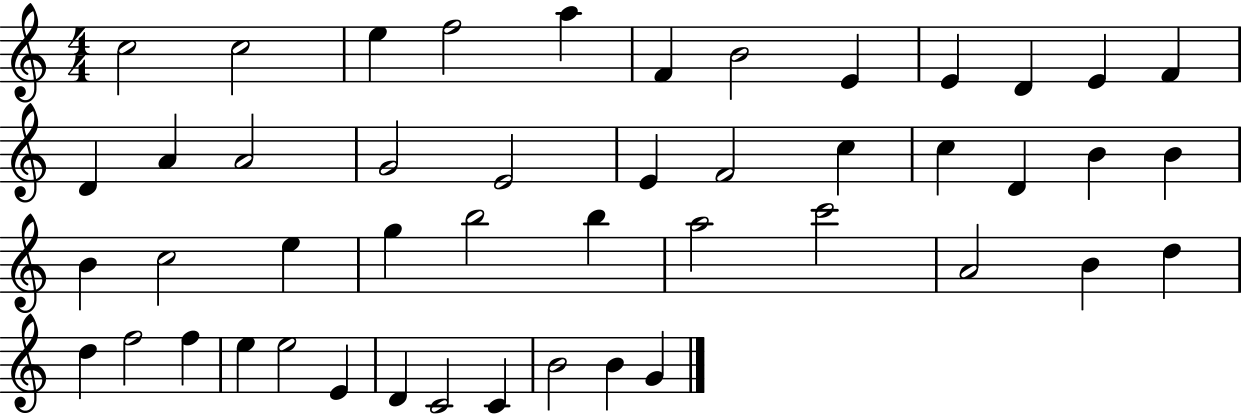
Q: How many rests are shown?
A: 0